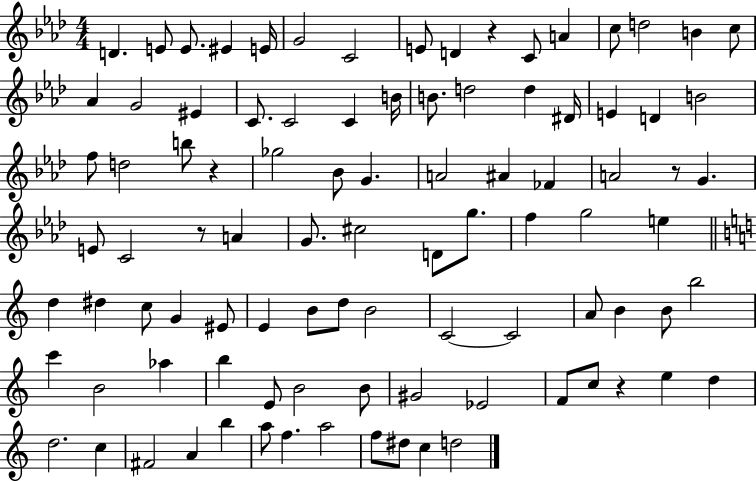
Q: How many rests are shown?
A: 5